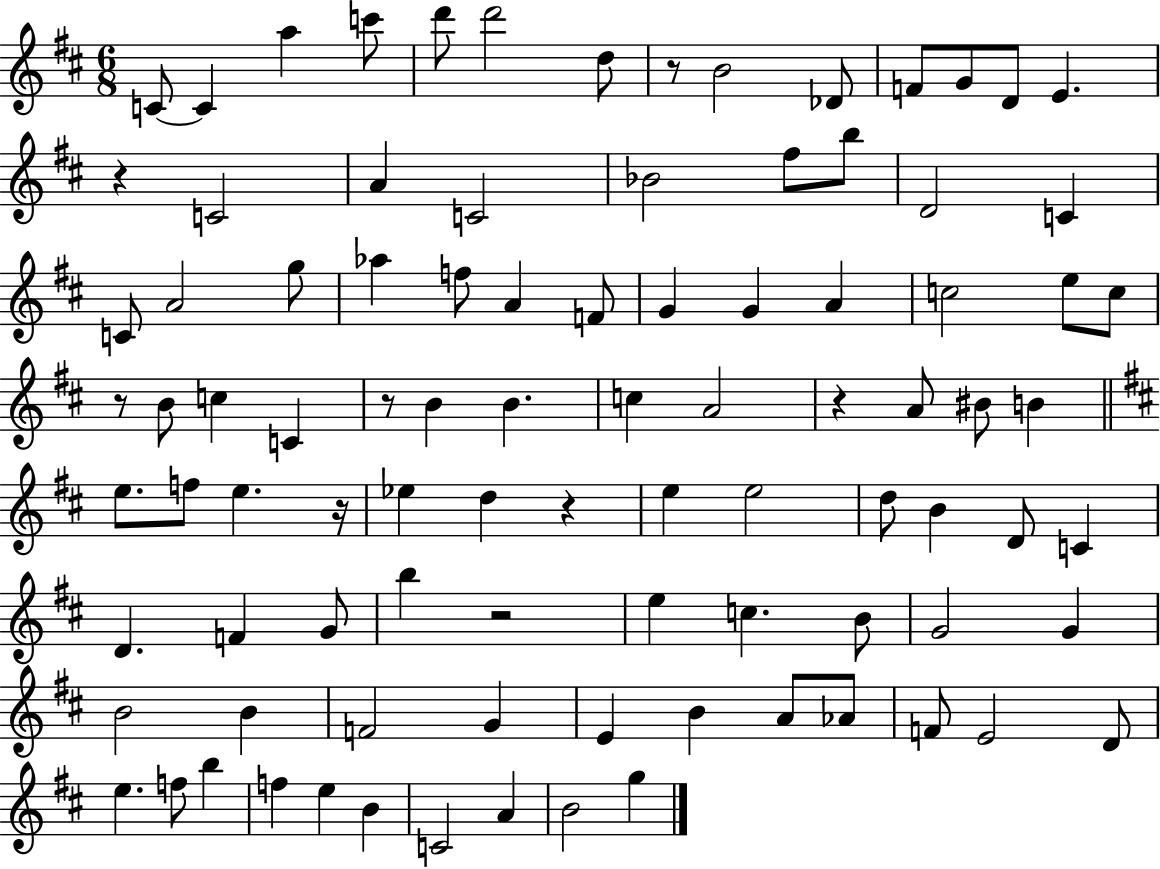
C4/e C4/q A5/q C6/e D6/e D6/h D5/e R/e B4/h Db4/e F4/e G4/e D4/e E4/q. R/q C4/h A4/q C4/h Bb4/h F#5/e B5/e D4/h C4/q C4/e A4/h G5/e Ab5/q F5/e A4/q F4/e G4/q G4/q A4/q C5/h E5/e C5/e R/e B4/e C5/q C4/q R/e B4/q B4/q. C5/q A4/h R/q A4/e B#4/e B4/q E5/e. F5/e E5/q. R/s Eb5/q D5/q R/q E5/q E5/h D5/e B4/q D4/e C4/q D4/q. F4/q G4/e B5/q R/h E5/q C5/q. B4/e G4/h G4/q B4/h B4/q F4/h G4/q E4/q B4/q A4/e Ab4/e F4/e E4/h D4/e E5/q. F5/e B5/q F5/q E5/q B4/q C4/h A4/q B4/h G5/q